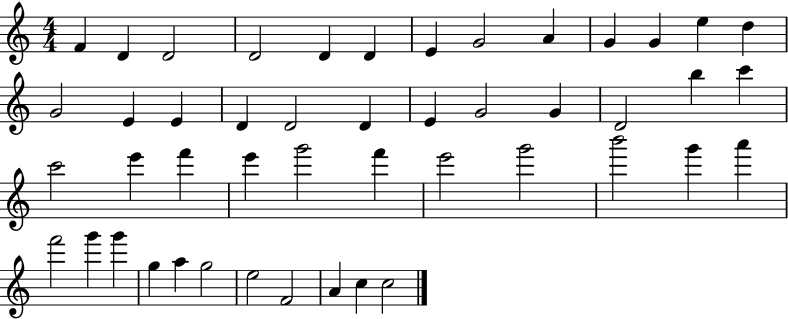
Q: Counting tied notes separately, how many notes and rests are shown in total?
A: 47